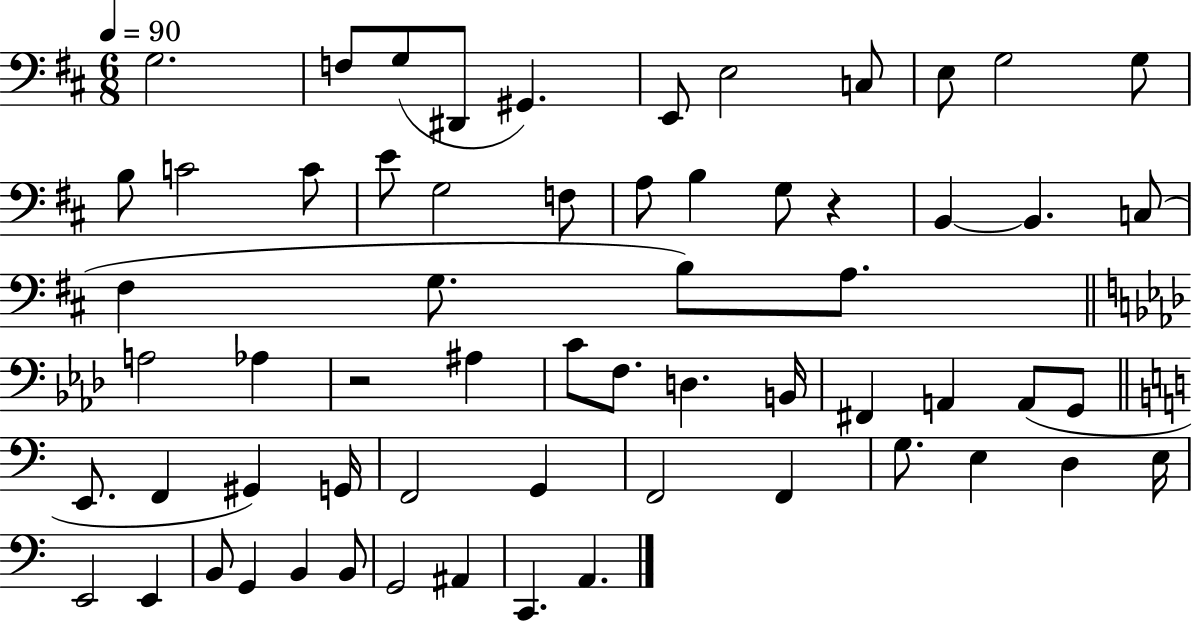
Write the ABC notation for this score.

X:1
T:
M:6/8
L:1/8
Q:1/4=90
K:D clef=bass
G,6 | =F, (G, ^D,, ^G,,3) | E,, E,4 =C, | E, G,4 G, |
B, =C4 =C | E G,4 =F, | A, B,2 G, z2 | B,,2- B,,3 (=C, |
F,2 G,3/2 B,) A,3/2 ||
K:Fm clef=bass
=A,4 _A,2 | z4 ^A,2 | C F,3/2 =D,3 =B,,/2 | ^F,,2 =A,,2 (=A,, G,, ||
K:C clef=bass
E,,3/2 F,,2 ^G,,2) =G,,/2 | F,,4 G,,2 | F,,4 F,,2 | G,3/2 E,2 D,2 E,/2 |
E,,4 E,,2 | B,, G,,2 B,,2 B,, | G,,4 ^A,,2 | C,,3 A,,3 |]